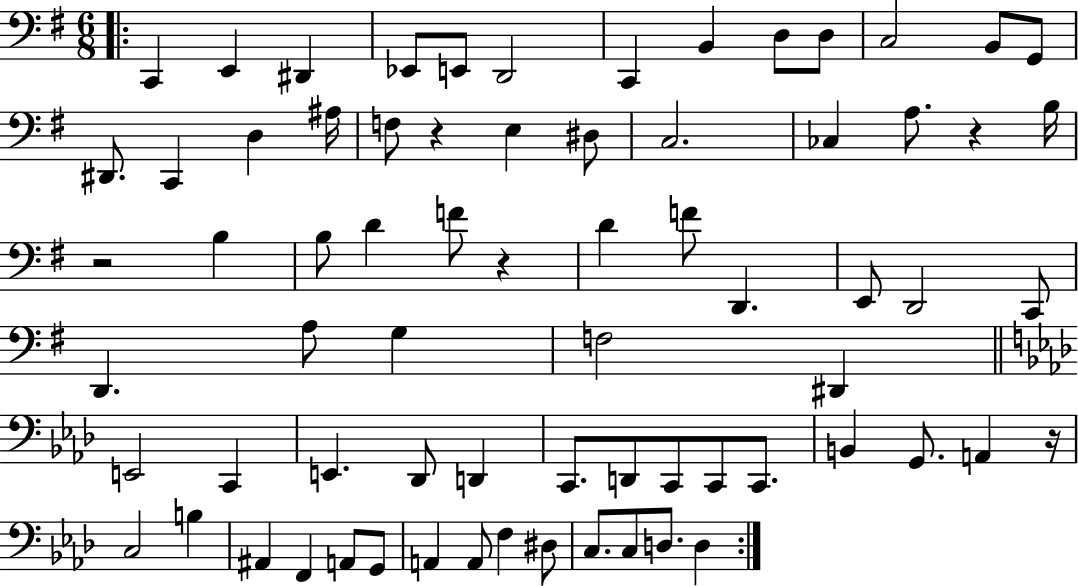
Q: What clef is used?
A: bass